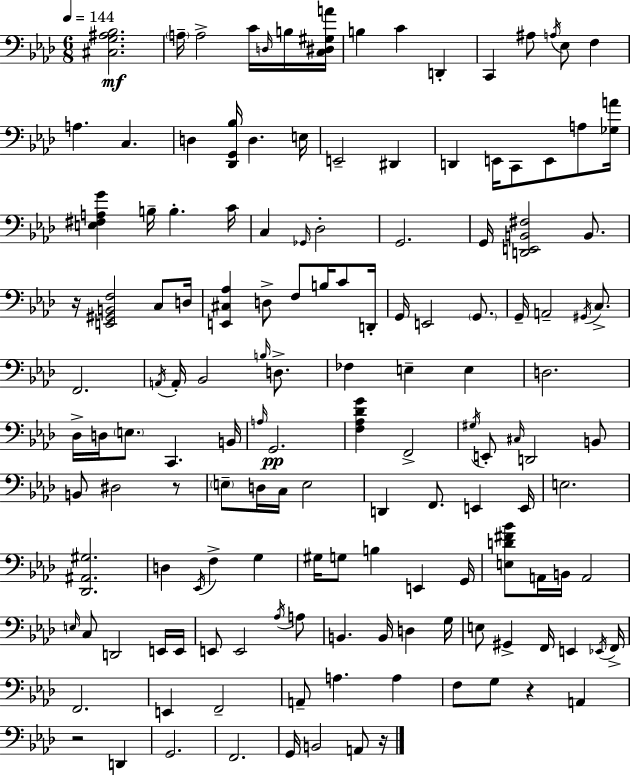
{
  \clef bass
  \numericTimeSignature
  \time 6/8
  \key aes \major
  \tempo 4 = 144
  <cis g ais bes>2.\mf | \parenthesize a16-- a2-> c'16 \grace { d16 } b16 <c dis gis a'>16 | b4 c'4 d,4-. | c,4 ais8 \acciaccatura { a16 } ees8 f4 | \break a4. c4. | d4 <des, g, bes>16 d4. e16 | e,2-- dis,4 | d,4 e,16 c,8 e,8 a8 <ges a'>16 | \break <e fis a g'>4 b16-- b4.-. c'16 | c4 \grace { ges,16 } des2-. | g,2. | g,16 <d, e, b, fis>2 b,8. | \break r16 <e, gis, b, f>2 c8 d16 | <e, cis aes>4 d8-> f8 b16 c'8 d,16-. | g,16 e,2 \parenthesize g,8. | g,16-- a,2-- \acciaccatura { gis,16 } c8.-> | \break f,2. | \acciaccatura { a,16 } a,16-. bes,2 \grace { b16 } d8.-> | fes4 e4-- e4 | d2. | \break des16-> d16 \parenthesize e8. c,4. b,16 | \grace { a16 }\pp g,2. | <f aes des' g'>4 f,2-> | \acciaccatura { gis16 } e,8-. \grace { cis16 } d,2 b,8 | \break b,8 dis2 r8 | \parenthesize e8-- d16 c16 e2 | d,4 f,8. e,4 e,16 | e2. | \break <des, ais, gis>2. | d4 \acciaccatura { ees,16 } f4-> g4 | gis16 g8 b4 e,4 g,16 | <e d' fis' bes'>8 a,16 b,16 a,2 | \break \grace { e16 } c8 d,2 e,16 e,16 | e,8 e,2 \acciaccatura { aes16 } a8 | b,4. b,16 d4 g16 | e8 gis,4-> f,16 e,4 \acciaccatura { ees,16 } f,16-> | \break f,2. | e,4 f,2-- | a,8-- a4. a4 | f8 g8 r4 a,4 | \break r2 d,4 | g,2. | f,2. | g,16 b,2 a,8 r16 | \break \bar "|."
}